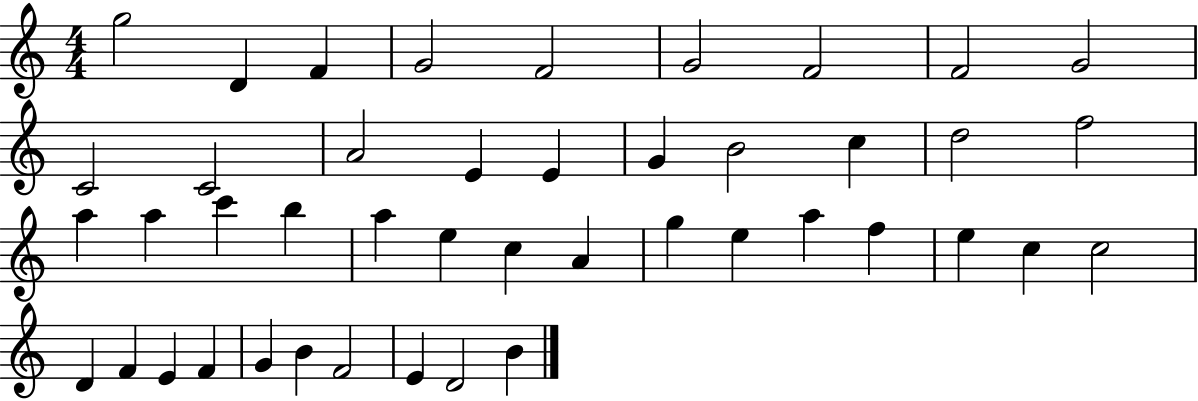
G5/h D4/q F4/q G4/h F4/h G4/h F4/h F4/h G4/h C4/h C4/h A4/h E4/q E4/q G4/q B4/h C5/q D5/h F5/h A5/q A5/q C6/q B5/q A5/q E5/q C5/q A4/q G5/q E5/q A5/q F5/q E5/q C5/q C5/h D4/q F4/q E4/q F4/q G4/q B4/q F4/h E4/q D4/h B4/q